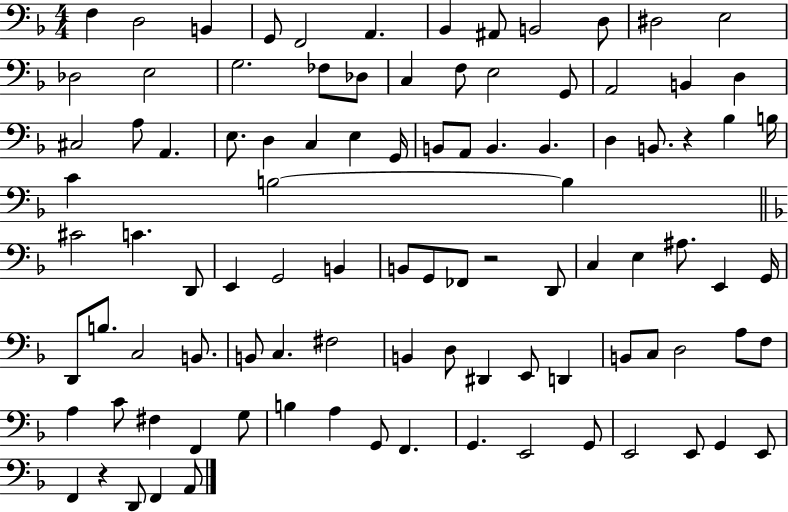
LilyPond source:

{
  \clef bass
  \numericTimeSignature
  \time 4/4
  \key f \major
  f4 d2 b,4 | g,8 f,2 a,4. | bes,4 ais,8 b,2 d8 | dis2 e2 | \break des2 e2 | g2. fes8 des8 | c4 f8 e2 g,8 | a,2 b,4 d4 | \break cis2 a8 a,4. | e8. d4 c4 e4 g,16 | b,8 a,8 b,4. b,4. | d4 b,8. r4 bes4 b16 | \break c'4 b2~ b4 | \bar "||" \break \key d \minor cis'2 c'4. d,8 | e,4 g,2 b,4 | b,8 g,8 fes,8 r2 d,8 | c4 e4 ais8. e,4 g,16 | \break d,8 b8. c2 b,8. | b,8 c4. fis2 | b,4 d8 dis,4 e,8 d,4 | b,8 c8 d2 a8 f8 | \break a4 c'8 fis4 f,4 g8 | b4 a4 g,8 f,4. | g,4. e,2 g,8 | e,2 e,8 g,4 e,8 | \break f,4 r4 d,8 f,4 a,8 | \bar "|."
}